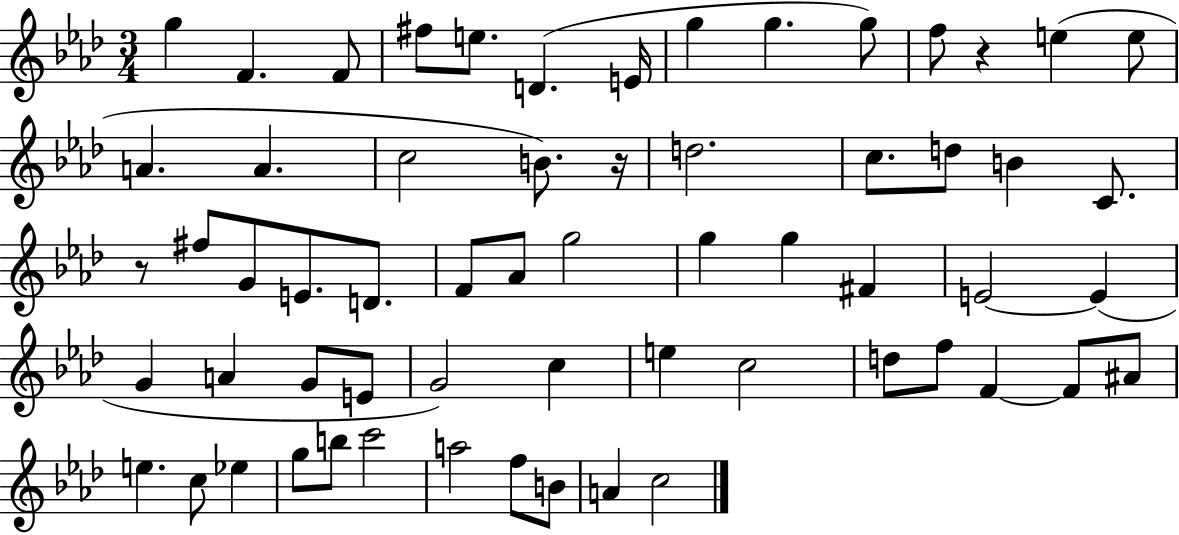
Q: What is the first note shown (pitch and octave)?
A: G5